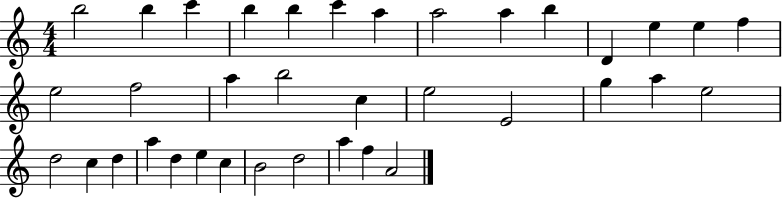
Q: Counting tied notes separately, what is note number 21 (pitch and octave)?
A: E4